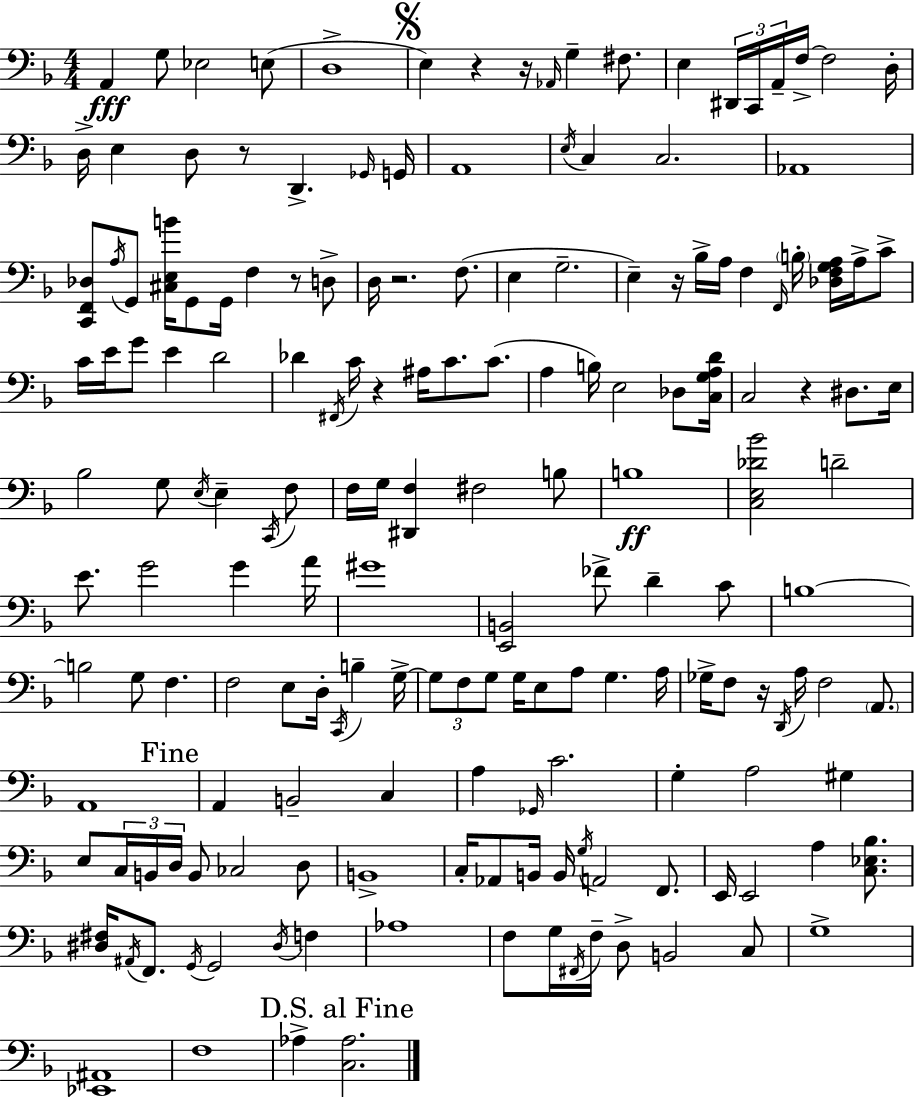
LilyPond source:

{
  \clef bass
  \numericTimeSignature
  \time 4/4
  \key f \major
  a,4\fff g8 ees2 e8( | d1-> | \mark \markup { \musicglyph "scripts.segno" } e4) r4 r16 \grace { aes,16 } g4-- fis8. | e4 \tuplet 3/2 { dis,16 c,16 a,16-- } f16->~ f2 d16-. | \break d16-> e4 d8 r8 d,4.-> \grace { ges,16 } g,16 | a,1 | \acciaccatura { e16 } c4 c2. | aes,1 | \break <c, f, des>8 \acciaccatura { a16 } g,8 <cis e b'>16 g,8 g,16 f4 r8 d8-> | d16 r2. f8.( | e4 g2.-- | e4--) r16 bes16-> a16 f4 \grace { f,16 } \parenthesize b16-. <des f g a>16 a16-> c'8-> | \break c'16 e'16 g'8 e'4 d'2 | des'4 \acciaccatura { fis,16 } c'16 r4 ais16 c'8. c'8.( | a4 b16) e2 des8 <c g a d'>16 | c2 r4 dis8. e16 | \break bes2 g8 \acciaccatura { e16 } e4-- \acciaccatura { c,16 } f8 | f16 g16 <dis, f>4 fis2 b8 | b1\ff | <c e des' bes'>2 d'2-- | \break e'8. g'2 g'4 a'16 | gis'1 | <e, b,>2 fes'8-> d'4-- c'8 | b1~ | \break b2 g8 f4. | f2 e8 d16-. \acciaccatura { c,16 } b4-- g16->~ | \tuplet 3/2 { g8 f8 g8 } g16 e8 a8 g4. a16 | ges16-> f8 r16 \acciaccatura { d,16 } a16 f2 \parenthesize a,8. | \break a,1 | \once \override Score.RehearsalMark.break-visibility = #begin-of-line-invisible \once \override Score.RehearsalMark.self-alignment-X = #RIGHT \mark "Fine" a,4 b,2-- c4 | a4 \grace { ges,16 } c'2. | g4-. a2 gis4 | \break e8 \tuplet 3/2 { c16 b,16 d16 } b,8 ces2 d8 | b,1-> | c16-. aes,8 b,16 b,16 \acciaccatura { g16 } a,2 f,8. | e,16 e,2 a4 <c ees bes>8. | \break <dis fis>16 \acciaccatura { ais,16 } f,8. \acciaccatura { g,16 } g,2 \acciaccatura { dis16 } f4 | aes1 | f8 g16 \acciaccatura { fis,16 } f16-- d8-> b,2 c8 | g1-> | \break <ees, ais,>1 | f1 | aes4-> <c aes>2. | \once \override Score.RehearsalMark.break-visibility = #begin-of-line-invisible \once \override Score.RehearsalMark.self-alignment-X = #RIGHT \mark "D.S. al Fine" \bar "|."
}